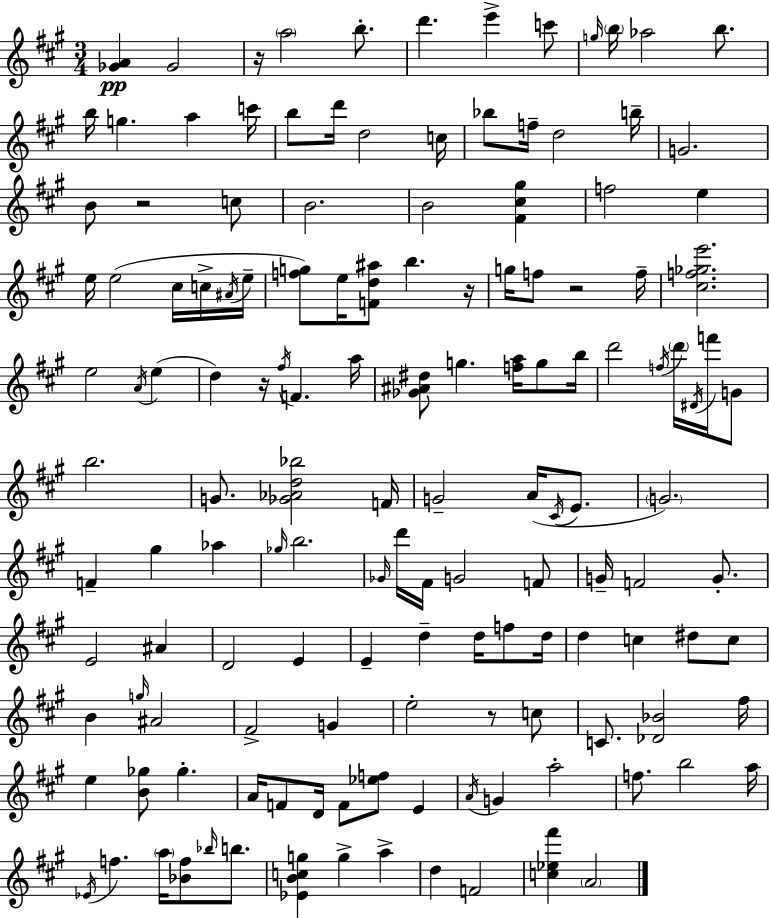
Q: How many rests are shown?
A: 6